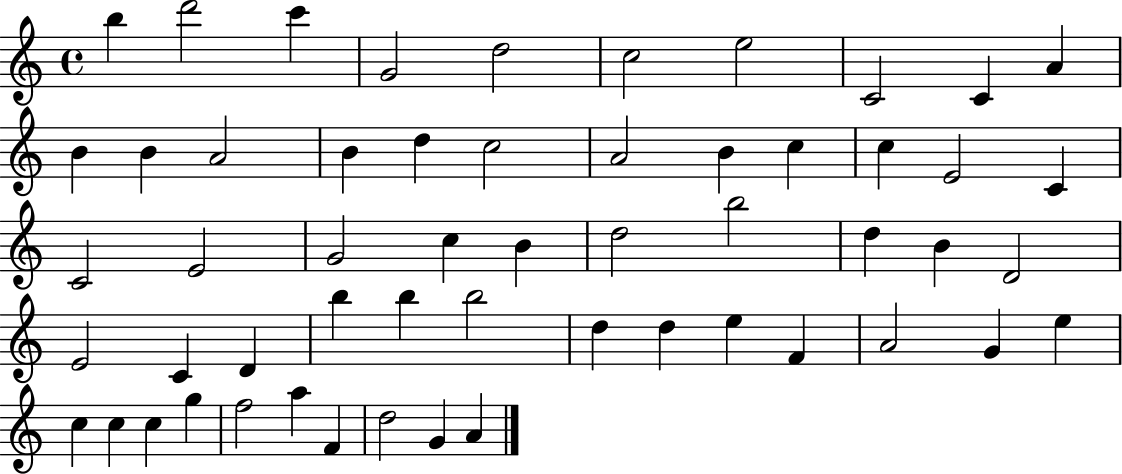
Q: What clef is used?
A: treble